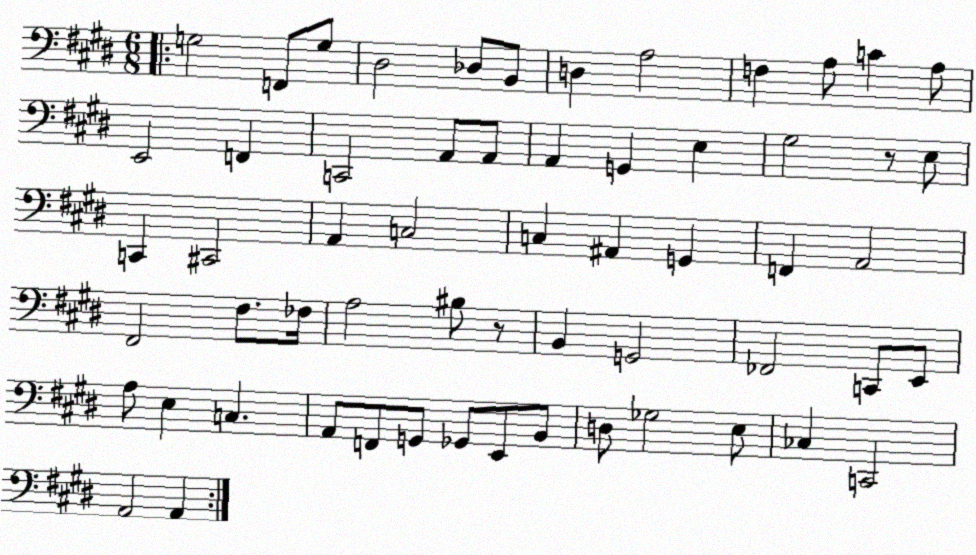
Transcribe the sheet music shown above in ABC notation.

X:1
T:
M:6/8
L:1/8
K:E clef=bass
|: =G,4 =F,, =G, | D,4 _D, B,, | =D,2 A,4 | =F,2 A, =C2 A, |
E,,4 =F,,2 | =C,,4 A,, A,, | A,,2 =G,,2 E,2 | G,4 z E, |
=C,,2 ^C,,4 | A,,2 =C,4 | =C,2 ^A,,2 =G,,2 | =F,,2 A,,4 |
F,,4 F,3/2 _F,/2 | A,4 ^B, z | B,,2 =G,,4 | _F,,4 =C,, E,, |
A, E,2 =C,3 | A,, =F,, =G,, _G,, E,, B,, | =D, _G,4 E, | _C,2 =C,,4 |
A,,4 A,,2 :|